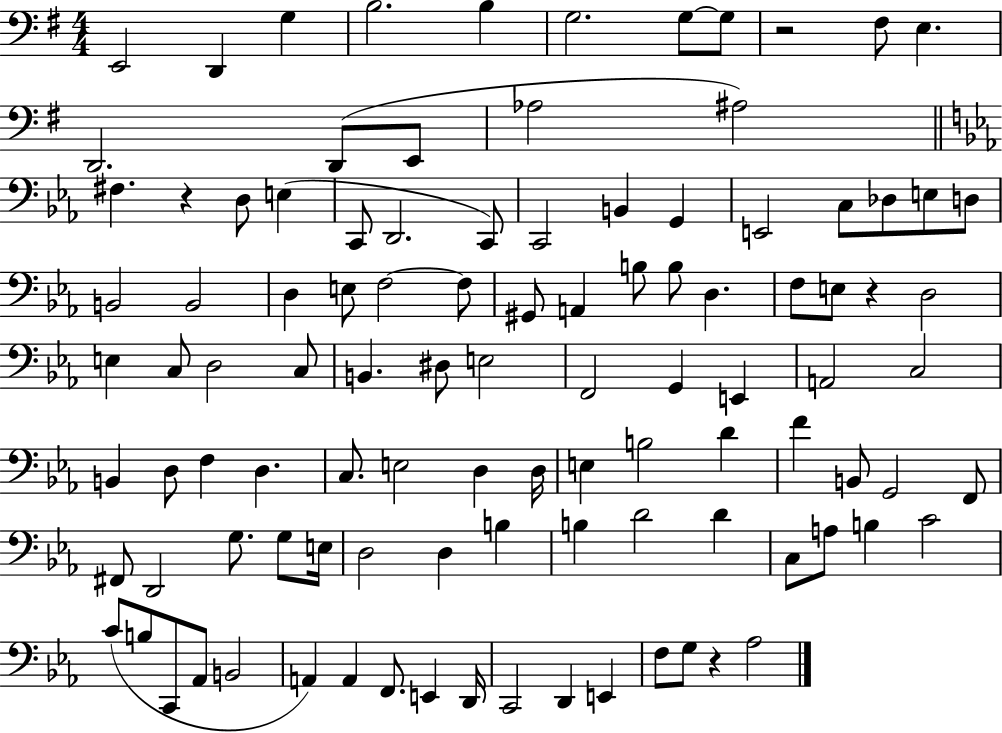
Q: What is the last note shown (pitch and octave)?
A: Ab3